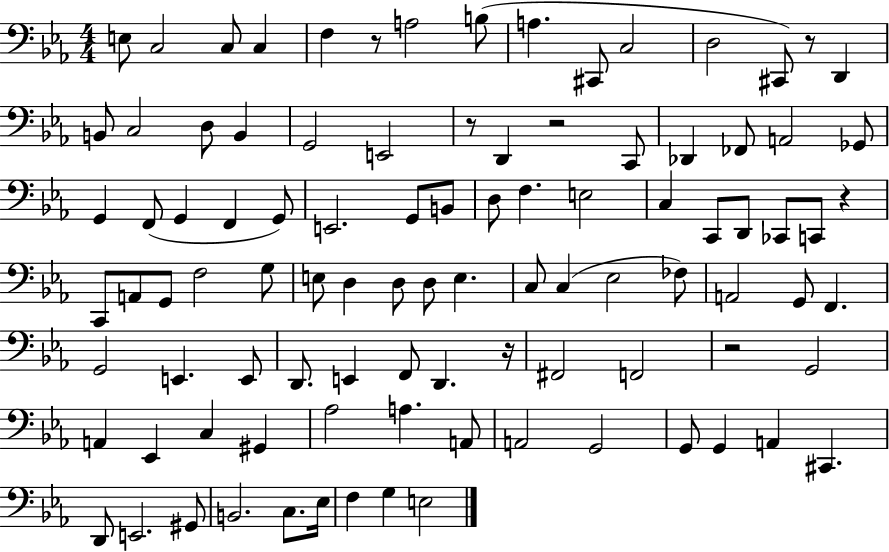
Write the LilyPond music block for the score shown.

{
  \clef bass
  \numericTimeSignature
  \time 4/4
  \key ees \major
  e8 c2 c8 c4 | f4 r8 a2 b8( | a4. cis,8 c2 | d2 cis,8) r8 d,4 | \break b,8 c2 d8 b,4 | g,2 e,2 | r8 d,4 r2 c,8 | des,4 fes,8 a,2 ges,8 | \break g,4 f,8( g,4 f,4 g,8) | e,2. g,8 b,8 | d8 f4. e2 | c4 c,8 d,8 ces,8 c,8 r4 | \break c,8 a,8 g,8 f2 g8 | e8 d4 d8 d8 e4. | c8 c4( ees2 fes8) | a,2 g,8 f,4. | \break g,2 e,4. e,8 | d,8. e,4 f,8 d,4. r16 | fis,2 f,2 | r2 g,2 | \break a,4 ees,4 c4 gis,4 | aes2 a4. a,8 | a,2 g,2 | g,8 g,4 a,4 cis,4. | \break d,8 e,2. gis,8 | b,2. c8. ees16 | f4 g4 e2 | \bar "|."
}